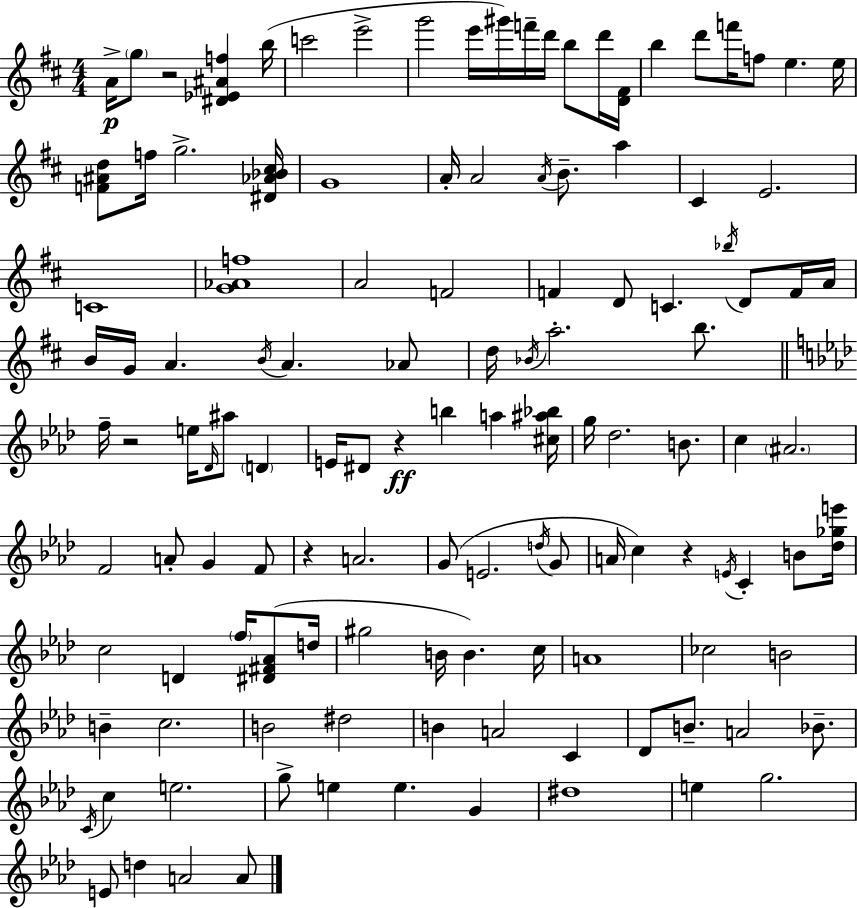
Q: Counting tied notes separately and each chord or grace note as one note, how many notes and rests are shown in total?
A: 125